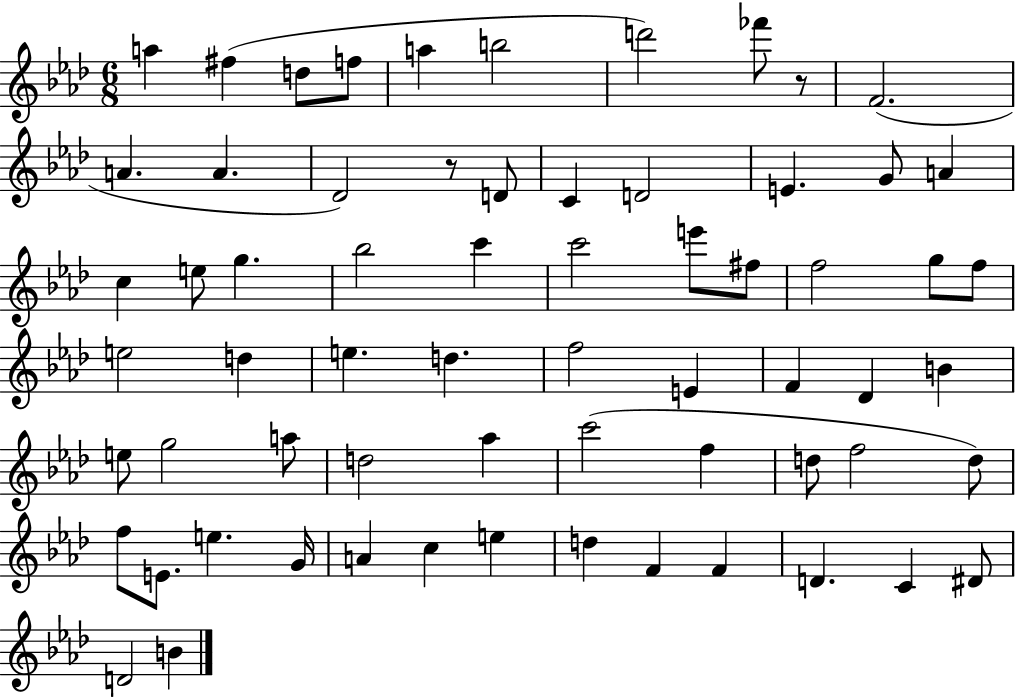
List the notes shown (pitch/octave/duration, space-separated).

A5/q F#5/q D5/e F5/e A5/q B5/h D6/h Fb6/e R/e F4/h. A4/q. A4/q. Db4/h R/e D4/e C4/q D4/h E4/q. G4/e A4/q C5/q E5/e G5/q. Bb5/h C6/q C6/h E6/e F#5/e F5/h G5/e F5/e E5/h D5/q E5/q. D5/q. F5/h E4/q F4/q Db4/q B4/q E5/e G5/h A5/e D5/h Ab5/q C6/h F5/q D5/e F5/h D5/e F5/e E4/e. E5/q. G4/s A4/q C5/q E5/q D5/q F4/q F4/q D4/q. C4/q D#4/e D4/h B4/q